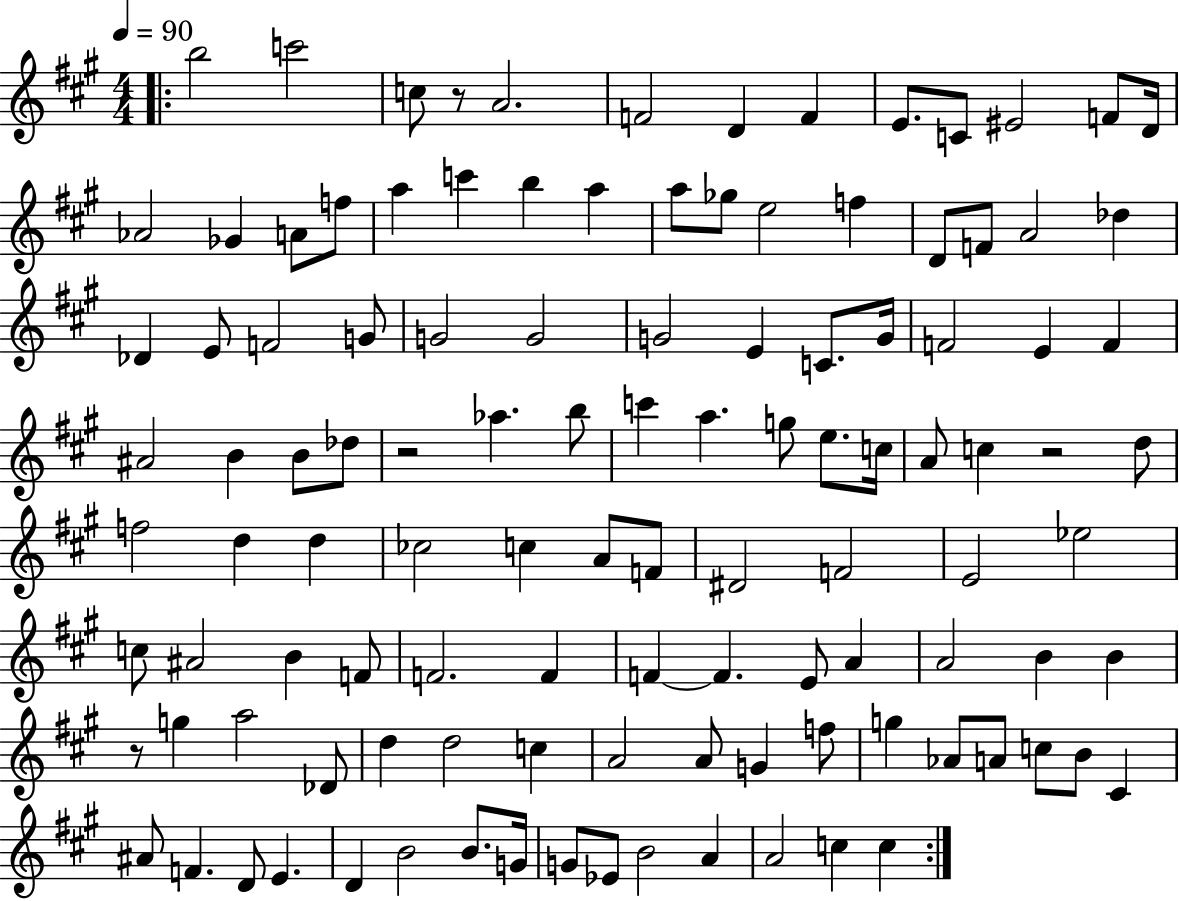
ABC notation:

X:1
T:
M:4/4
L:1/8
Q:1/4=90
K:A
|: b4 =c'4 | =c z A6 | =F4 D2 =F2 | E3/2 =C ^E4 =F D/2 |
_A4 _G2 =A =f | a2 =c'2 b2 a2 | a _g e4 =f2 | D =F A4 _d2 |
_D2 E =F4 =G | =G4 =G4 | =G4 E2 =C3/2 =G/2 | =F4 E2 =F2 |
^A4 B2 B _d | z4 _a3 b | =c'2 a3 =g e3/2 =c/2 | A =c2 z4 d |
=f4 d2 d2 | _c4 =c2 A =F | ^D4 =F4 | E4 _e4 |
=c ^A4 B2 =F | =F6 =F2 | =F2- =F3 E A2 | A4 B2 B2 |
z =g2 a4 _D | d2 d4 =c2 | A4 A =G2 =f | =g2 _A =A =c B ^C2 |
^A =F3 D E3 | D2 B4 B3/2 =G/2 | =G _E B4 A2 | A4 =c2 =c2 :|